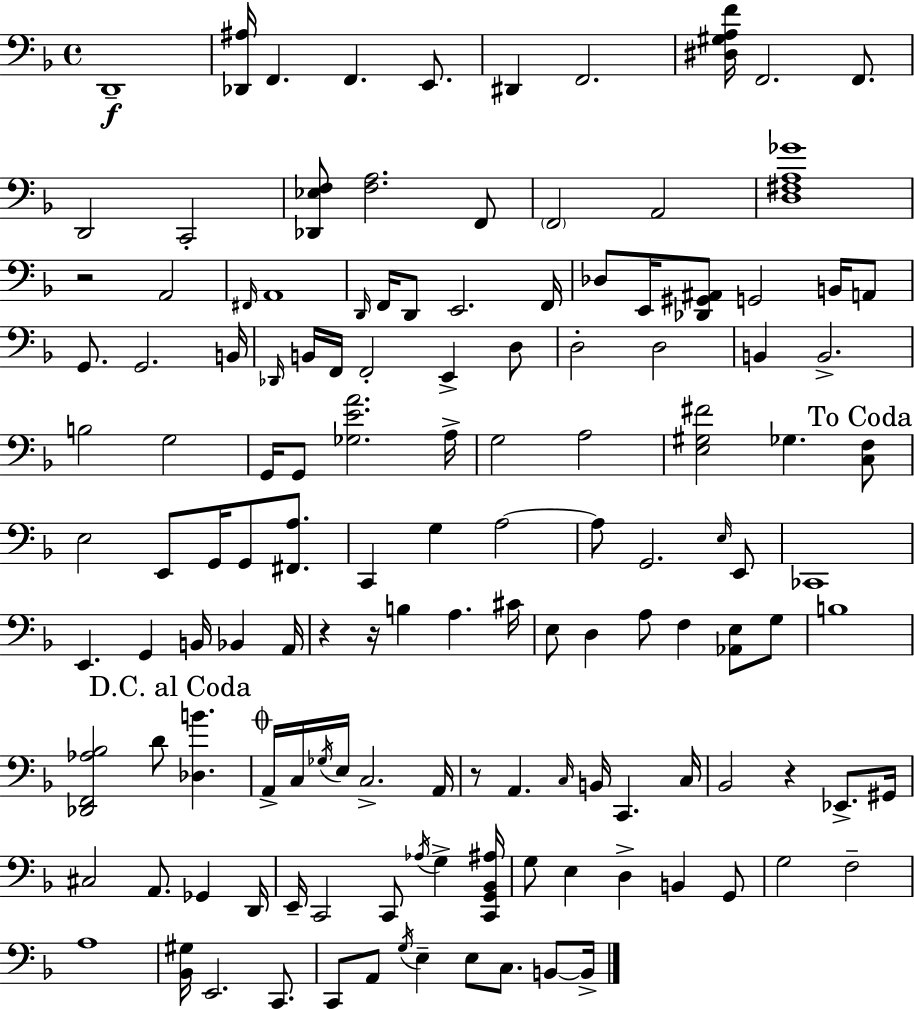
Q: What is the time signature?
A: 4/4